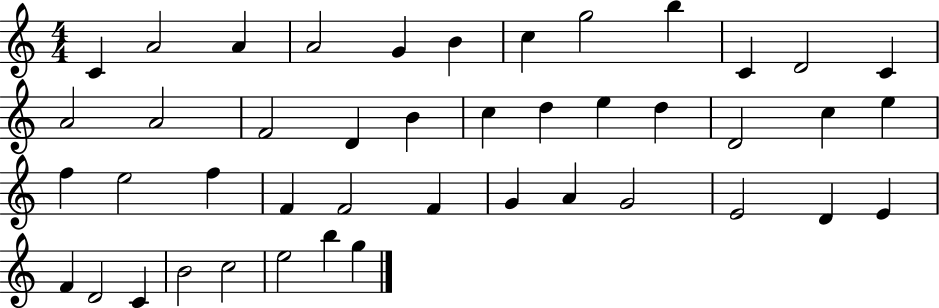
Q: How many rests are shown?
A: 0